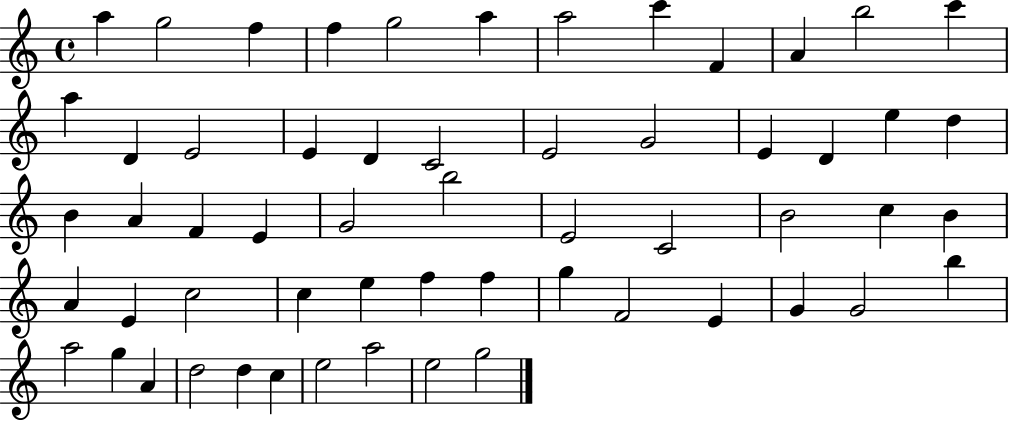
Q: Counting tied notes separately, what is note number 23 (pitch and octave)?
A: E5